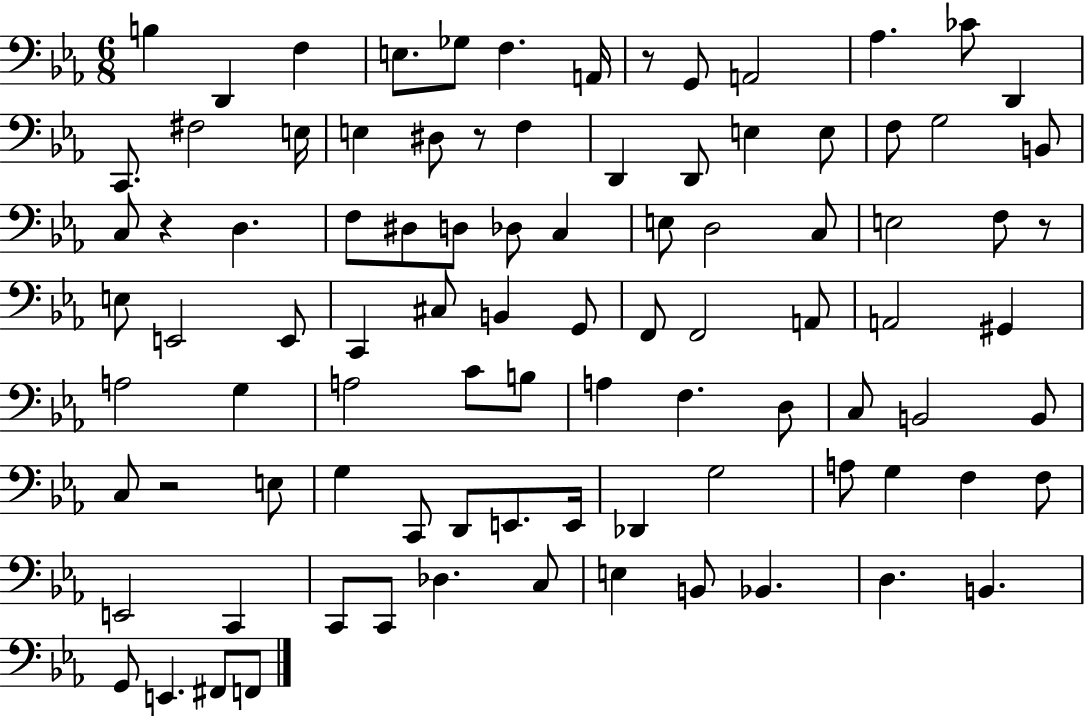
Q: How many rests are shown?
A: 5